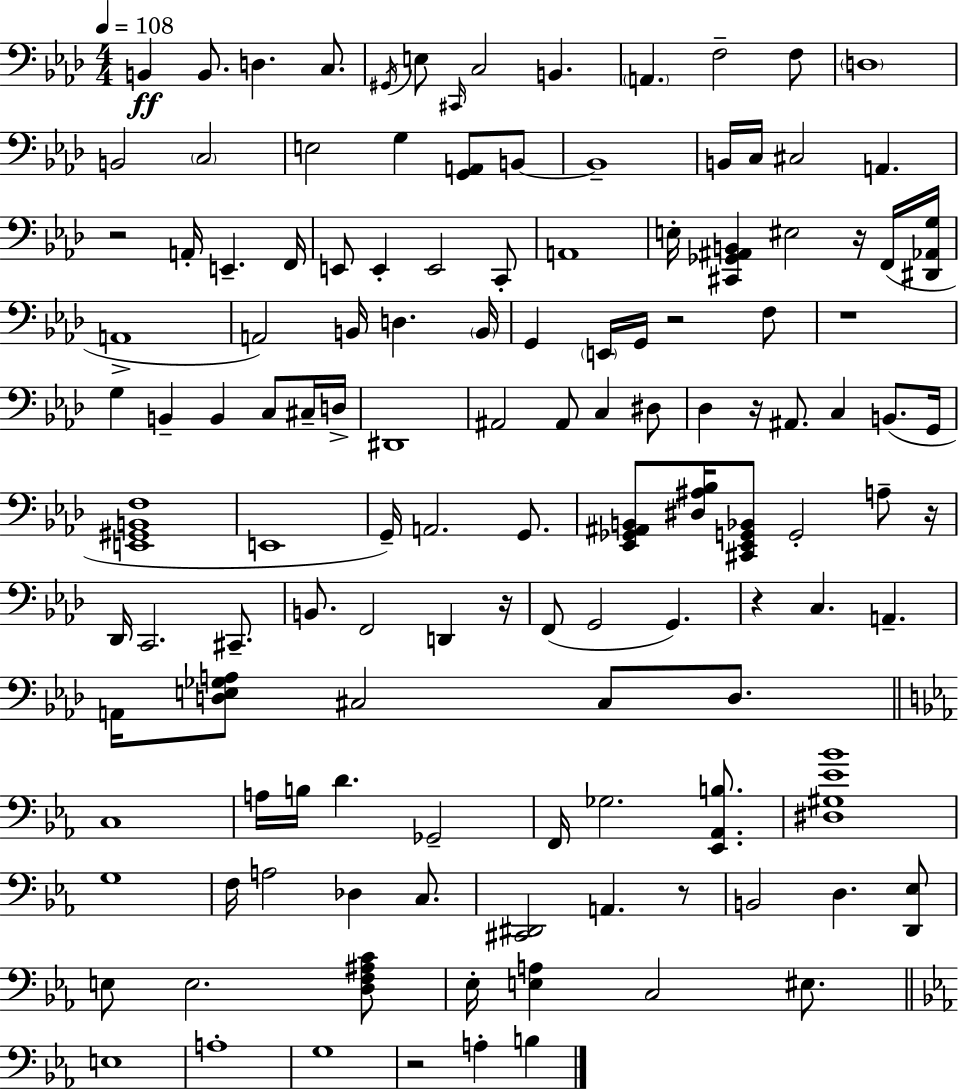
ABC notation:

X:1
T:
M:4/4
L:1/8
Q:1/4=108
K:Fm clef=bass
!ff!=B,,2 =B,,3/2 =D,3 C,3/2 | {/^G,,/2} =E, {^C,,/2} =C,4 =B,,3 | =A,,3 !tenuto!F,4 F, | =D,8 |
=B,,4 C,4 | =E,4 G,2 [G,,=A,,] =B,,- | !tenuto!=B,,8 | =B,,/2 C,/2 ^C,4 =A,,3 |
z4 .=A,,/2 !tenuto!=E,,3 F,,/2 | =E,, .=E,,2 =E,,4 .C,, | =A,,8 | .=E,/2 [^C,,_G,,^A,,=B,,]2 ^E,4 z/2 (F,,/2 [^D,,_A,,=G,]/2 |
!accent!=A,,8 | =A,,4) =B,,/2 =D,3 =B,,/2 | G,,2 =E,,/2 G,,/2 z4 F, | z8 |
G,2 !tenuto!=B,,2 =B,,2 C, !tenuto!^C,/2 !accent!=D,/2 | ^D,,8 | ^A,,4 ^A,, C,2 ^D, | D,2 z/2 ^A,,3/2 C,2 (=B,,3/2 G,,/2 |
[=E,,^G,,=B,,F,]8 | =E,,8 | !tenuto!G,,/2) =A,,6 G,,3/2 | [E,,_G,,^A,,=B,,] [^D,^A,_B,]/2 [^C,,E,,=G,,_B,,] .=G,,4 !tenuto!=A, z/2 |
D,,/2 C,,6 !tenuto!^C,,3/2 | =B,,3/2 F,,4 =D,,2 z/2 | (F,, G,,4 G,,3) | z2 C,3 !tenuto!=A,,3 |
=A,,/2 [=D,=E,_G,=A,] ^C,4 ^C, =D,3/2 ||
K:Eb clef=bass
C,8 | =A,/2 =B,/2 D3 !tenuto!_G,,4 | F,,/2 _G,6 [E,,A,,=B,]3/2 | [^D,^G,EB]8 |
G,8 | F,/2 =A,4 _D,2 C,3/2 | [^C,,^D,,]4 =A,,3 z | =B,,4 D,3 [D,,E,] |
=E, =E,6 [D,F,^A,C] | .E,/2 [=E,=A,]2 C,4 ^E,3/2 ||
K:Cm clef=bass
=E,8 | .=A,8 | G,8 | z4 .=A,2 =B,2 |]